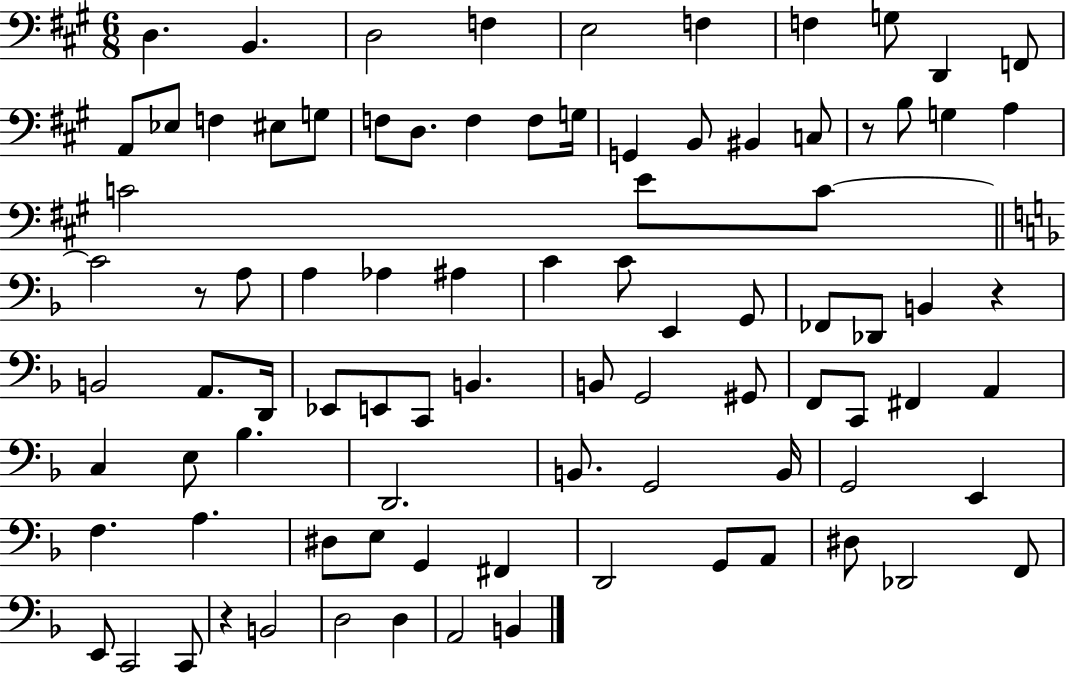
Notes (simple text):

D3/q. B2/q. D3/h F3/q E3/h F3/q F3/q G3/e D2/q F2/e A2/e Eb3/e F3/q E#3/e G3/e F3/e D3/e. F3/q F3/e G3/s G2/q B2/e B#2/q C3/e R/e B3/e G3/q A3/q C4/h E4/e C4/e C4/h R/e A3/e A3/q Ab3/q A#3/q C4/q C4/e E2/q G2/e Fb2/e Db2/e B2/q R/q B2/h A2/e. D2/s Eb2/e E2/e C2/e B2/q. B2/e G2/h G#2/e F2/e C2/e F#2/q A2/q C3/q E3/e Bb3/q. D2/h. B2/e. G2/h B2/s G2/h E2/q F3/q. A3/q. D#3/e E3/e G2/q F#2/q D2/h G2/e A2/e D#3/e Db2/h F2/e E2/e C2/h C2/e R/q B2/h D3/h D3/q A2/h B2/q